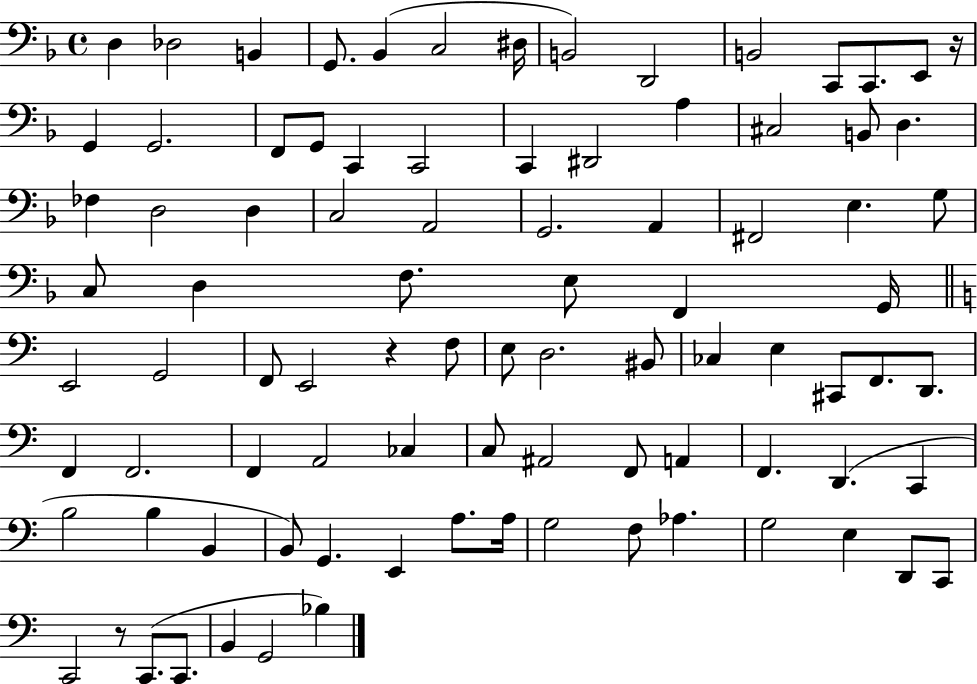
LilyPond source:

{
  \clef bass
  \time 4/4
  \defaultTimeSignature
  \key f \major
  d4 des2 b,4 | g,8. bes,4( c2 dis16 | b,2) d,2 | b,2 c,8 c,8. e,8 r16 | \break g,4 g,2. | f,8 g,8 c,4 c,2 | c,4 dis,2 a4 | cis2 b,8 d4. | \break fes4 d2 d4 | c2 a,2 | g,2. a,4 | fis,2 e4. g8 | \break c8 d4 f8. e8 f,4 g,16 | \bar "||" \break \key c \major e,2 g,2 | f,8 e,2 r4 f8 | e8 d2. bis,8 | ces4 e4 cis,8 f,8. d,8. | \break f,4 f,2. | f,4 a,2 ces4 | c8 ais,2 f,8 a,4 | f,4. d,4.( c,4 | \break b2 b4 b,4 | b,8) g,4. e,4 a8. a16 | g2 f8 aes4. | g2 e4 d,8 c,8 | \break c,2 r8 c,8.( c,8. | b,4 g,2 bes4) | \bar "|."
}